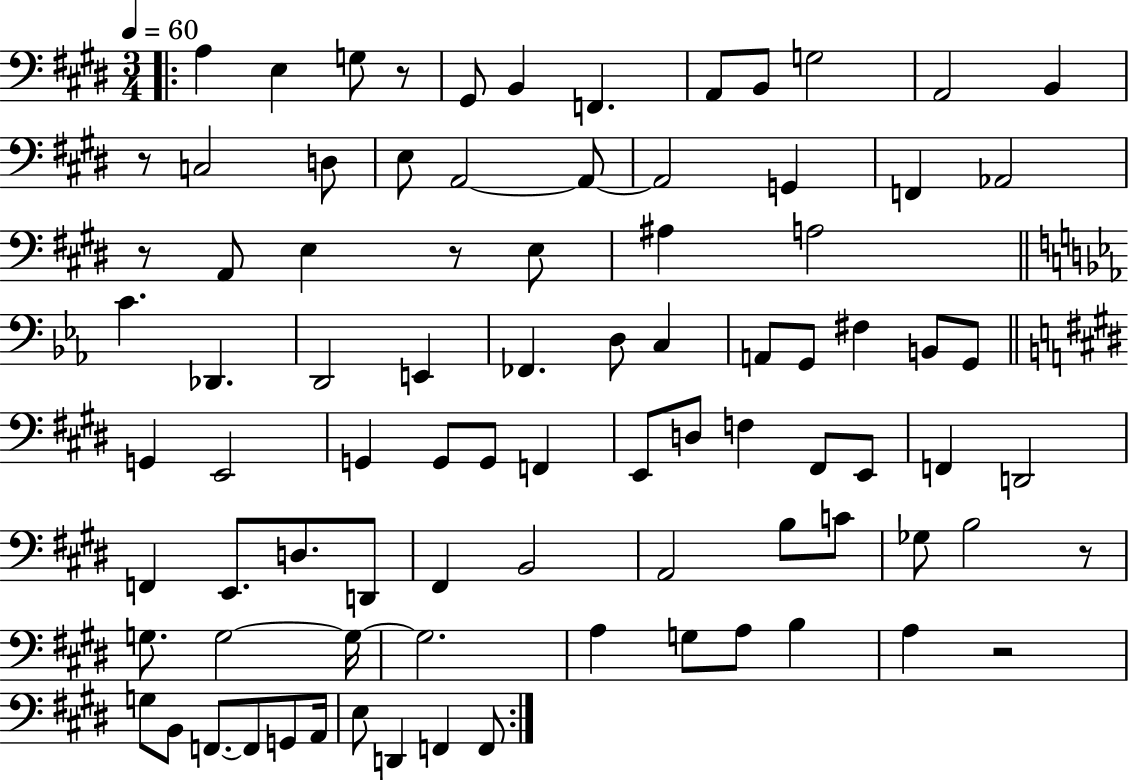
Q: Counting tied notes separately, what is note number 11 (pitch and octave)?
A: B2